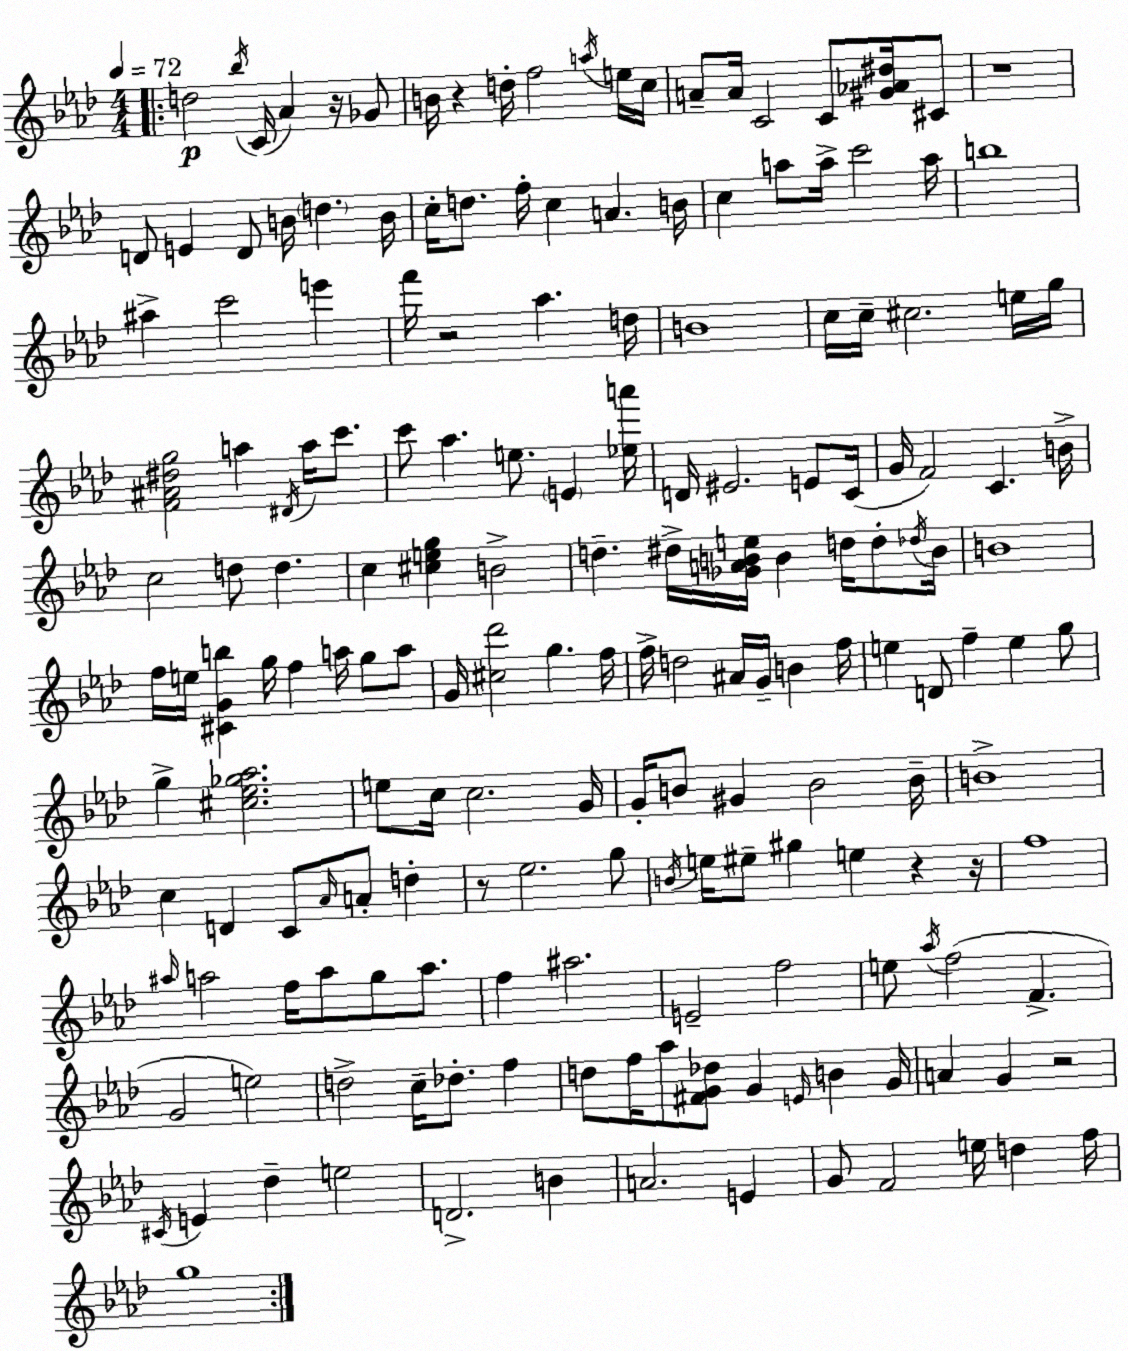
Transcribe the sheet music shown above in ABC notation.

X:1
T:
M:4/4
L:1/8
Q:1/4=72
K:Fm
|: !p!=d4 {/b/2} (C/2 A2) z/2 _G | =B/2 z2 .=d/2 f4 {/=a/2} =e/2 c/2 | !tenuto!=A =A/2 C4 C [^G_A^d]/2 ^C | z8 |
=D =E2 =D =B/2 =d3 =B/2 | .c/2 =d3/2 .f/2 c2 =A3 =B/2 | c2 =a !accent!=a/2 c'4 =a/2 | =b8 |
!accent!^a2 c'4 =e'2 | f'/2 z4 a3 =d/2 | =B8 | c/2 !tenuto!c/2 ^c6 =e/2 g/2 |
[F^A^dg]4 =a2 {/^D/2} =a/2 c'3/2 | c' a3 =e3/2 =E2 [_e=a']/2 | =D/2 ^E6 =E (C/2 | G/2 F4) C3 !accent!=B/2 |
c4 =d =d3 | c2 [^c=eg]2 !accent!=B4 | !tenuto!=d3 !accent!^d/2 [_G=A=B=e]/2 =B2 =d/2 .=d {/_d/2} =B/2 | =B8 |
f/2 =e/2 [^CG=b]2 g/2 f2 =a/2 g =a | G/2 [^cd']4 g3 f/2 | !accent!f/2 =d4 ^A/2 !tenuto!G/2 =B2 f/2 | =e2 =D !tenuto!f2 =e2 g |
!accent!g2 [^ce_ga]6 | =e c/2 c6 G/2 | .G/2 =B ^G2 =B4 !tenuto!=B/2 | !accent!=B8 |
c2 =D2 C {A/2} .=A .=d2 | z e6 g | {/=B/2} =e/2 !tenuto!^e ^g2 =e2 z2 z/2 | f8 |
{^a/2} =a4 f/2 =a g =a3/2 | f2 ^a6 | !tenuto!=E4 f4 | =e {/a/2} (f4 !accent!F3 |
G4 =e4) | !accent!=d4 !tenuto!c/2 ._d3/2 f2 | =d f/2 a [^FG_d] G2 {=E/2} =B2 G/2 | =A2 G2 z4 |
{/^C/2} =E2 !tenuto!d2 =e4 | !accent!=D6 =B2 | =A6 =E2 | G F4 =e/2 =d2 f/2 |
g8 :|